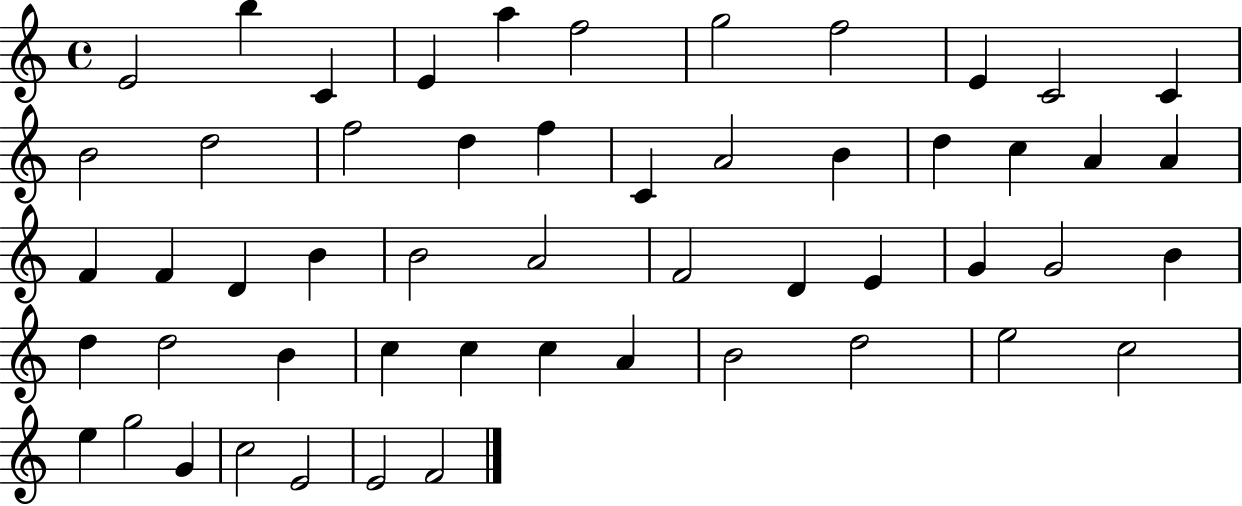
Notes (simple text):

E4/h B5/q C4/q E4/q A5/q F5/h G5/h F5/h E4/q C4/h C4/q B4/h D5/h F5/h D5/q F5/q C4/q A4/h B4/q D5/q C5/q A4/q A4/q F4/q F4/q D4/q B4/q B4/h A4/h F4/h D4/q E4/q G4/q G4/h B4/q D5/q D5/h B4/q C5/q C5/q C5/q A4/q B4/h D5/h E5/h C5/h E5/q G5/h G4/q C5/h E4/h E4/h F4/h